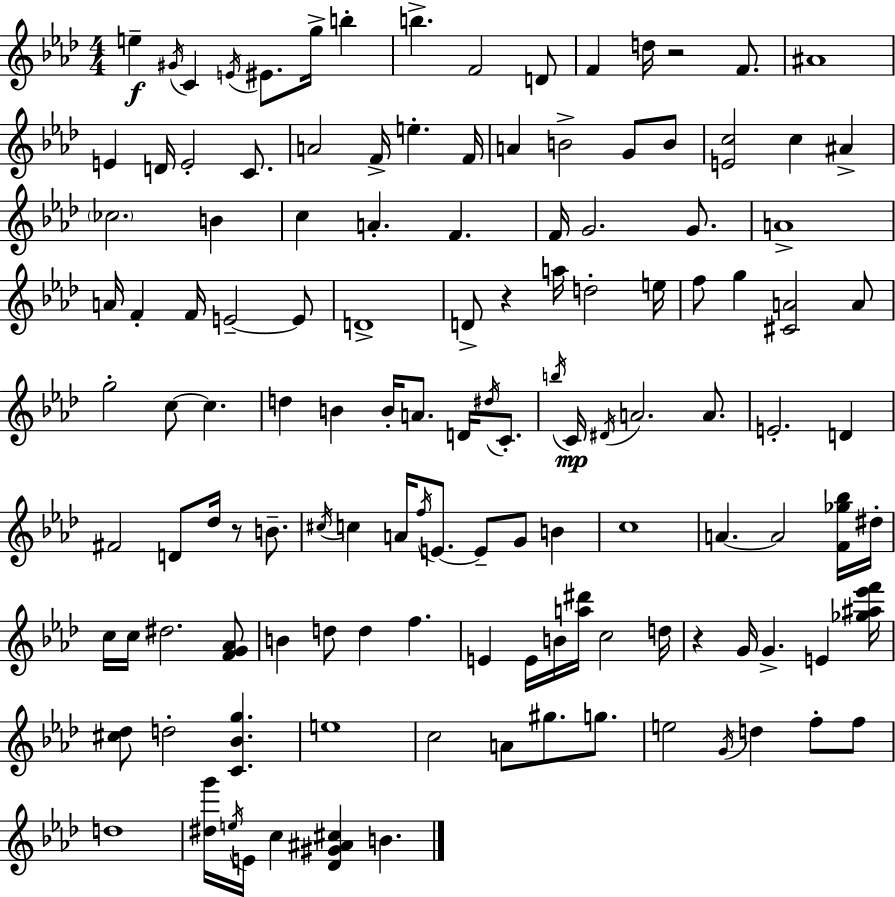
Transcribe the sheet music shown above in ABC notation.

X:1
T:
M:4/4
L:1/8
K:Ab
!f!!tenuto!=e2 {/^G/2} C2 {/=E/2} ^E3/2 !accent!=g/2 .=b2 | !accent!=b3 F4 =D | F2 =d/2 z4 F3/2 | ^A8 |
=E2 =D/2 .=E4 C3/2 | =A4 !accent!F/2 .=e3 F/2 | =A2 !accent!=B4 G =B | [=Ec]4 c2 !accent!^A2 |
_c6 =B2 | c2 .=A3 F3 | F/2 G6 G3/2 | !accent!=A8 |
=A/2 .F2 F/2 !tenuto!=E4- =E | !accent!=D8 | !accent!=D z2 =a/2 .=d4 =e/2 | f g2 [^C=A]4 =A |
.g4 c- c3 | =d2 =B2 .=B/2 =A3/2 =D/2 {/^d/2} .C3/2 | {/=b/2} !mp!C/2 {/^D/2} =A6 =A3/2 | .=E6 =D2 |
^F4 =D _d/2 z !tenuto!=B3/2 | {/^c/2} =c2 =A/2 {/f/2} =E3/2- !tenuto!=E G =B2 | c8 | =A3- =A4 [F_gb]/2 .^d/2 |
c/2 c/2 ^d6 [FGA] | =B2 =d =d2 f3 | =E2 =E/2 =B/2 [=a^d']/2 c4 =d/2 | z2 G/2 !accent!G3 =E2 [_g^a_e'f']/2 |
[^cd] .=d4 [=CBg]3 | =e8 | c4 =A ^g3/2 =g3/2 | =e4 {/G/2} =d2 .f f |
=d8 | [^dg']/2 {/=e/2} =E/2 c2 [_D^G^A^c]2 =B3 |]